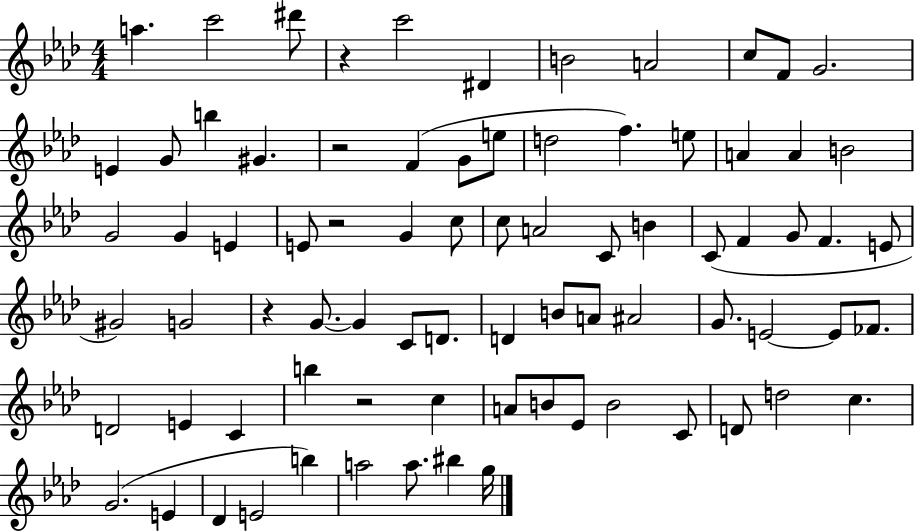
A5/q. C6/h D#6/e R/q C6/h D#4/q B4/h A4/h C5/e F4/e G4/h. E4/q G4/e B5/q G#4/q. R/h F4/q G4/e E5/e D5/h F5/q. E5/e A4/q A4/q B4/h G4/h G4/q E4/q E4/e R/h G4/q C5/e C5/e A4/h C4/e B4/q C4/e F4/q G4/e F4/q. E4/e G#4/h G4/h R/q G4/e. G4/q C4/e D4/e. D4/q B4/e A4/e A#4/h G4/e. E4/h E4/e Fb4/e. D4/h E4/q C4/q B5/q R/h C5/q A4/e B4/e Eb4/e B4/h C4/e D4/e D5/h C5/q. G4/h. E4/q Db4/q E4/h B5/q A5/h A5/e. B#5/q G5/s